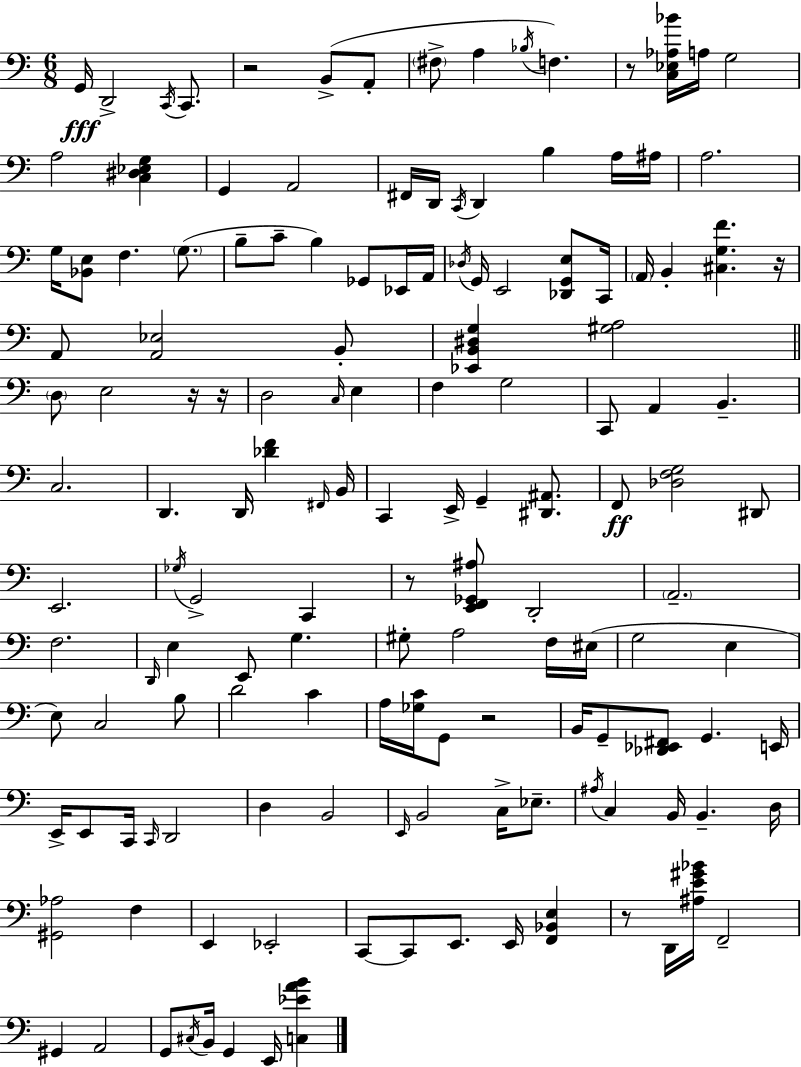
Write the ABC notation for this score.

X:1
T:
M:6/8
L:1/8
K:Am clef=bass
!fff!G,,/2 !accent!D,,4 {/C,,/2} C,,3/2 | z4 (!accent!B,, .A,, | !accent!^F, A,2 {/_B,/2} =F,3) | z [C,_E,_A,_B]/2 =A,/2 G,4 |
A,4 [C,^D,_E,G,]2 | G,,2 A,,4 | ^F,,/2 D,,/2 {/C,,/2} D,,2 B,2 A,/2 ^A,/2 | A,6 |
G,/2 [_B,,E,] F,3 (G,3/2 | !tenuto!B, !tenuto!C B,2) _G,, _E,,/2 A,,/2 | {/_D,/2} G,,/2 E,,4 [_D,,G,,E,] C,,/2 | A,,/2 .B,,2 [^C,G,F]3 z/2 |
A,, [A,,_E,]4 .B,, | [_E,,B,,^D,G,]2 [^G,A,]4 ||
K:C clef=bass
D, E,4 z/2 z/2 | D,4 {C,/2} E,2 | F,2 G,4 | C,, A,,2 !tenuto!B,,3 |
C,6 | D,,3 D,,/2 [_DF]2 {^F,,/2} B,,/2 | C,,2 !accent!E,,/2 !tenuto!G,,2 [^D,,^A,,]3/2 | !ff!F,, [_D,F,G,]4 ^D,, |
E,,6 | {/_G,/2} !accent!=G,,4 C,,2 | z [E,,F,,_G,,^A,] .D,,4 | !tenuto!A,,6 |
F,6 | {D,,/2} E,2 E,, G,3 | .^G, A,4 F,/2 (^E,/2 | G,4 E,2 |
E,) C,4 B, | D4 C2 | A,/2 [_G,C]/2 =G,, z4 | B,,/2 !tenuto!G,, [_D,,_E,,^F,,] G,,3 =E,,/2 |
!accent!E,,/2 E,, C,,/2 {C,,/2} D,,4 | D,2 B,,4 | {E,,/2} B,,4 !accent!C,/2 !tenuto!_E,3/2 | {/^A,/2} C,2 B,,/2 !tenuto!B,,3 D,/2 |
[^G,,_A,]4 F,2 | E,,2 ._E,,4 | C,,- C,, E,,3/2 E,,/2 [F,,_B,,E,]2 | z D,,/2 [^A,E^G_B]/2 !tenuto!F,,4 |
^G,,2 A,,4 | G,, {/^C,/2} B,,/2 G,,2 E,,/2 [=C,_EAB]2 |]